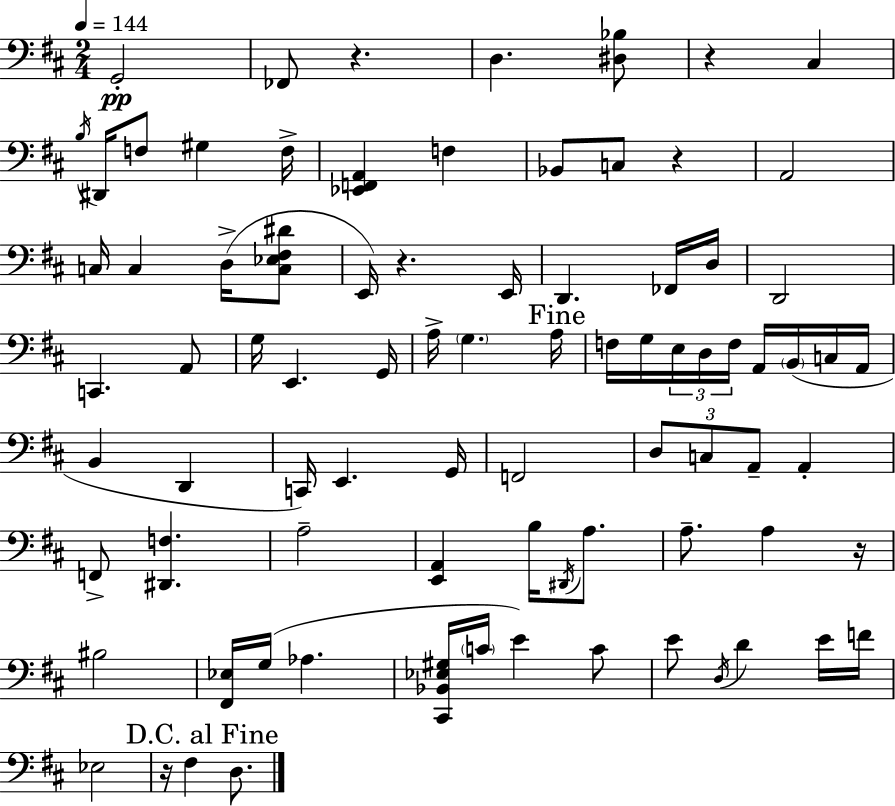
X:1
T:
M:2/4
L:1/8
Q:1/4=144
K:D clef=bass
!pp!.G,,4 | _F,, z3 | D,3 [^D,_B,] | z2 C,2 |
{/B,/2} ^D,,/2 =F, ^G,2 !accent!=F,/2 | [_E,,=F,,A,,]2 =F,2 | _B,, =C, z2 | A,,4 |
=C,/2 =C,2 (!accent!D,/2 [=C,_E,F,^D] | E,,/2) z3 E,,/2 | D,,3 _F,,/2 D,/2 | D,,4 |
=C,,3 A,, | G,/2 E,,3 G,,/2 | !accent!A,/2 G,3 A,/2 "^Fine"| =F,/2 G,/2 (3E,/2 D,/2 =F,/2 A,,/2 (B,,/2 =C,/2 A,,/2 |
B,,2 D,,2 | =C,,/2) E,,3 G,,/2 | =F,,4 | (3D, =C, !tenuto!A,, .A,,2 |
!accent!=F,, [^D,,=F,]3 | !tenuto!A,4 | [E,,A,,]2 B,/2 {/^D,,/2} A,3/2 | !tenuto!A,3/2 A,2 z/2 |
^B,4 | [F,,_E,]/2 (G,/2 _A,3 | [C,,_B,,_E,^G,]/2 =C/2 =E2) =C | E {/D,/2} D2 E/2 =F/2 |
_E,4 | z/2 F,2 D,3/2 "^D.C. al Fine"|]